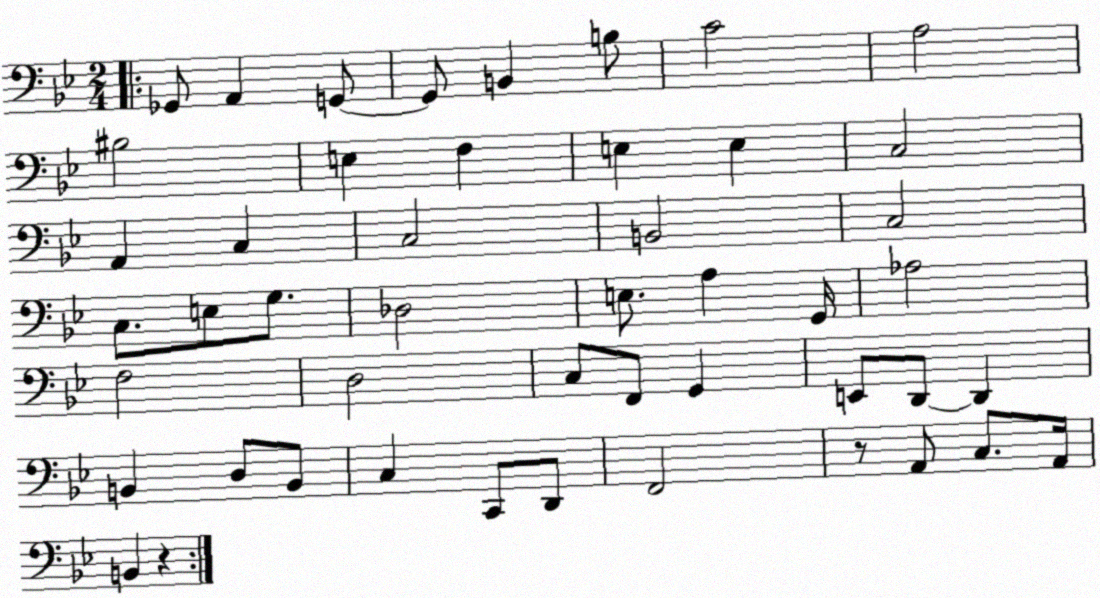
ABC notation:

X:1
T:
M:2/4
L:1/8
K:Bb clef=bass
|: _G,, A,,2 =G,,- | G,, =B,,2 =B, | C4 | A,4 |
^B,4 | =E,2 F,2 | =E,2 =E,2 | C,4 |
A,,2 C,2 | C,4 | =B,,4 | C,4 |
C,3/2 =E, G,3/2 | _D,4 | =E,3/2 A,2 G,,/2 | _A,4 |
F,4 | D,4 | C, F,, G,,2 | =E,, D,,- D,,2 |
=B,,2 D, =B,, | C,2 C,, D,, | F,,4 | z A,, C,3/2 A,,/2 |
=B,,2 z2 :|